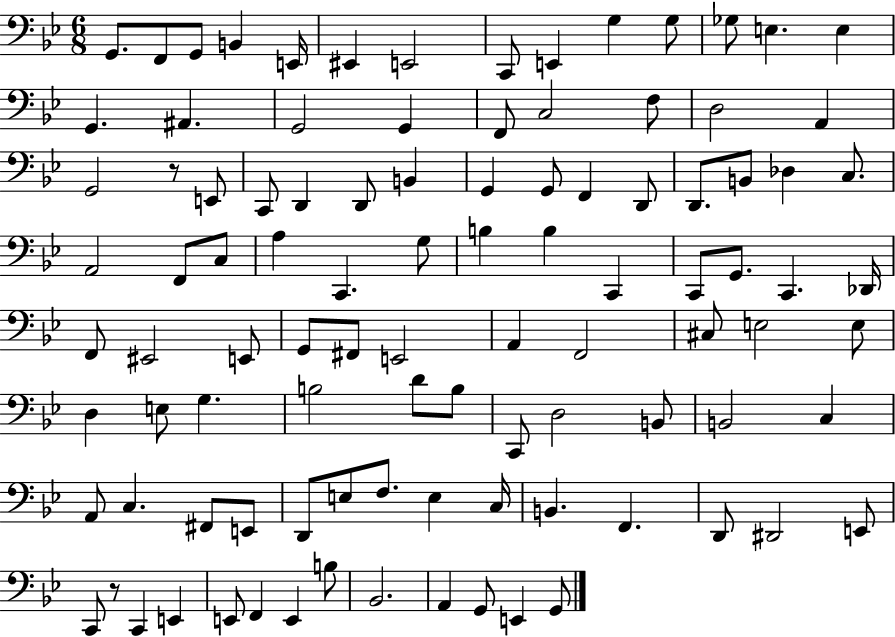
X:1
T:
M:6/8
L:1/8
K:Bb clef=bass
G,,3/2 F,, G,, =B,,2 =E,,/2 | ^E,,2 =E,,4 | C,, =E,,2 G,2 G, | _G, =E,3 =E,2 |
G,,3 ^A,,3 | G,,4 G,,2 | F,, C,4 F, | D,4 A,,2 |
G,,4 z =E,, | C,, D,,2 D,, =B,,2 | G,,2 G,, F,,2 D,, | D,,3/2 =B,, _D,2 C,3/2 |
A,,4 F,, C, | A,2 C,,3 G, | =B,2 =B,2 C,,2 | C,, G,,3/2 C,,3 _D,,/2 |
F,, ^E,,4 =E,, | G,, ^F,, =E,,4 | A,,2 F,,4 | ^C, =E,4 =E, |
D,2 =E, G,3 | =B,4 D =B, | C,, D,4 =B,, | =B,,4 C,2 |
A,, C,3 ^F,, =E,, | D,, =E, F,3/2 =E,2 C,/2 | =B,,3 F,,3 | D,, ^D,,4 =E,, |
C,, z C,,2 =E,,2 | =E,, F,,2 =E,,2 =B, | B,,6 | A,,2 G,, =E,,2 G,, |]